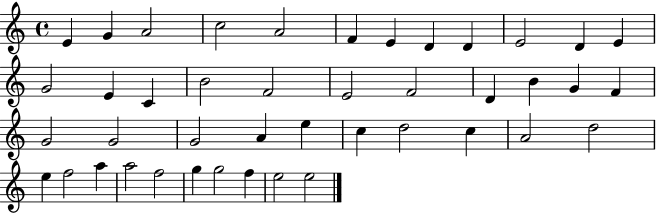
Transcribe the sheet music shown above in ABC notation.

X:1
T:
M:C
L:1/8
K:C
E2 G2 A4 | c4 A4 | F2 E2 D2 D2 | E4 D2 E2 |
G4 E2 C2 | B4 F4 | E4 F4 | D2 B2 G2 F2 |
G4 G4 | G4 A2 e2 | c2 d4 c2 | A4 d4 |
e2 f4 a2 | a4 f4 | g2 g4 f2 | e4 e4 |]